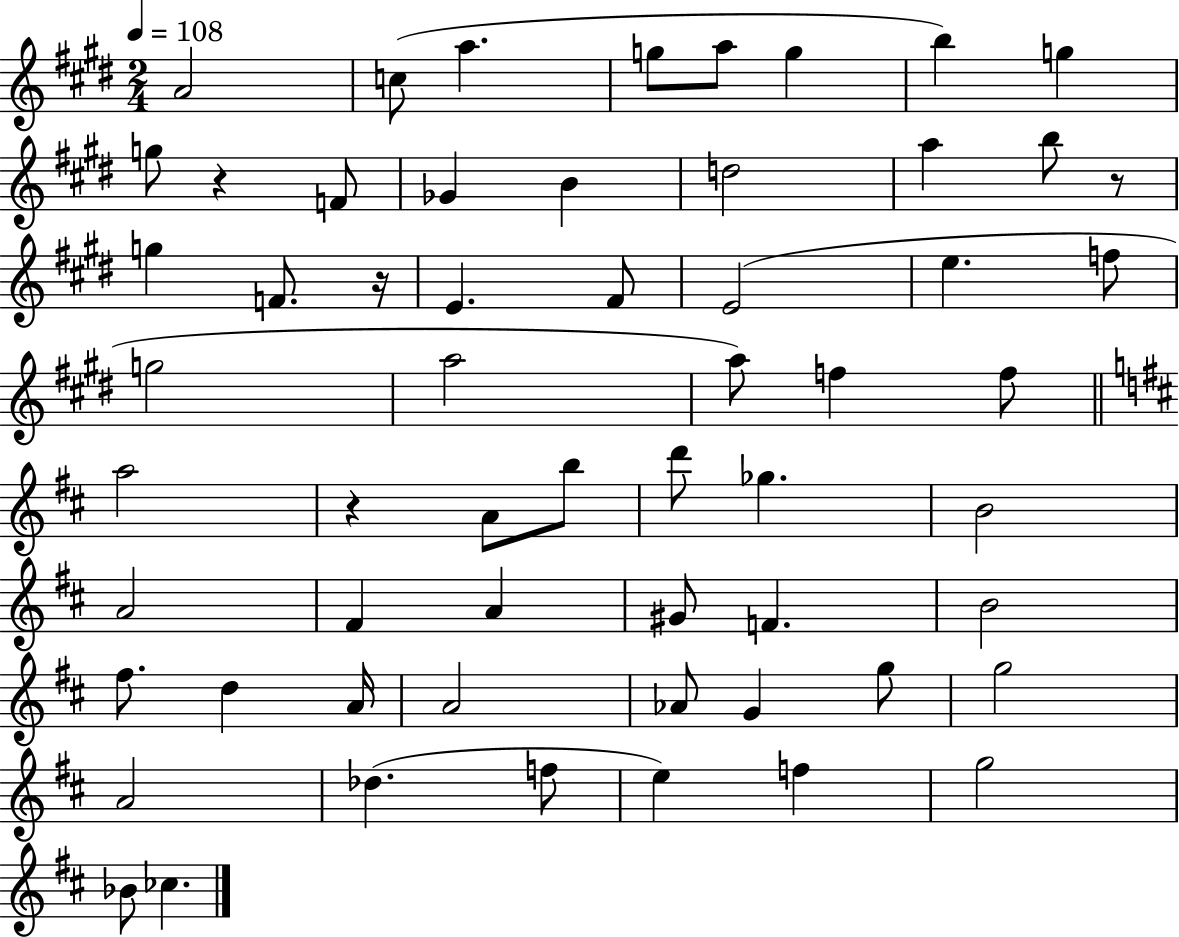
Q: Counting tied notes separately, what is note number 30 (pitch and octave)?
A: B5